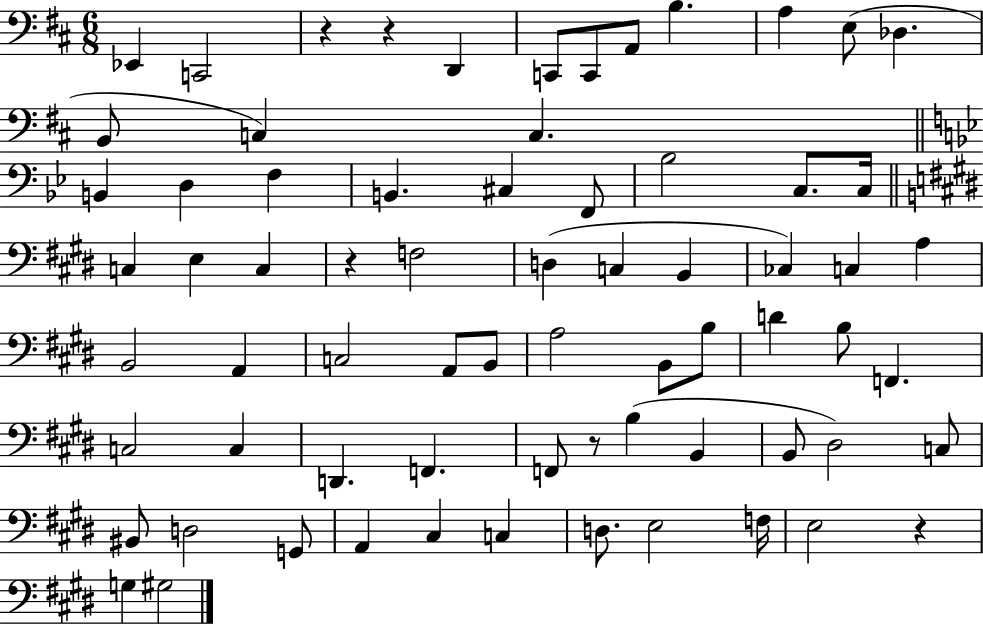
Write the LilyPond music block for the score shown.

{
  \clef bass
  \numericTimeSignature
  \time 6/8
  \key d \major
  ees,4 c,2 | r4 r4 d,4 | c,8 c,8 a,8 b4. | a4 e8( des4. | \break b,8 c4) c4. | \bar "||" \break \key bes \major b,4 d4 f4 | b,4. cis4 f,8 | bes2 c8. c16 | \bar "||" \break \key e \major c4 e4 c4 | r4 f2 | d4( c4 b,4 | ces4) c4 a4 | \break b,2 a,4 | c2 a,8 b,8 | a2 b,8 b8 | d'4 b8 f,4. | \break c2 c4 | d,4. f,4. | f,8 r8 b4( b,4 | b,8 dis2) c8 | \break bis,8 d2 g,8 | a,4 cis4 c4 | d8. e2 f16 | e2 r4 | \break g4 gis2 | \bar "|."
}